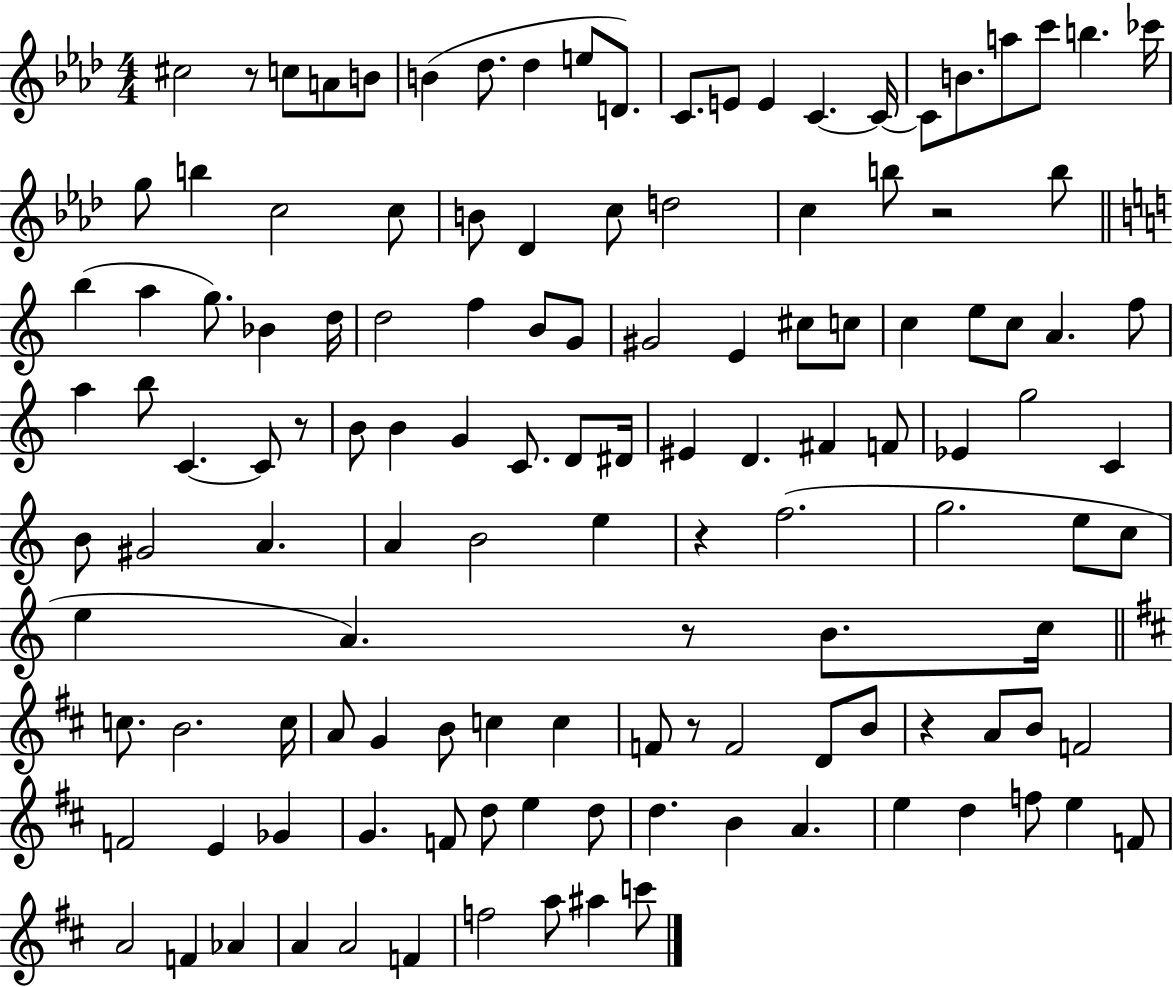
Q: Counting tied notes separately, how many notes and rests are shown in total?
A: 128